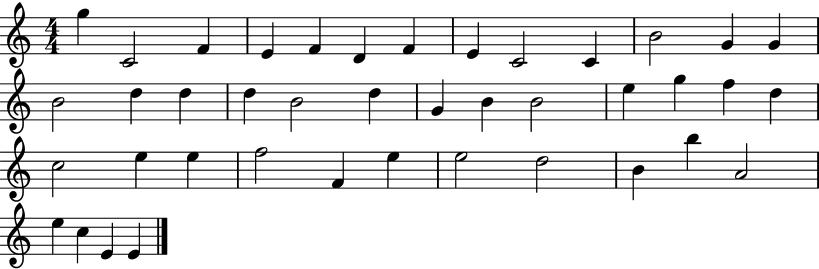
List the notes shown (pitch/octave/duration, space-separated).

G5/q C4/h F4/q E4/q F4/q D4/q F4/q E4/q C4/h C4/q B4/h G4/q G4/q B4/h D5/q D5/q D5/q B4/h D5/q G4/q B4/q B4/h E5/q G5/q F5/q D5/q C5/h E5/q E5/q F5/h F4/q E5/q E5/h D5/h B4/q B5/q A4/h E5/q C5/q E4/q E4/q